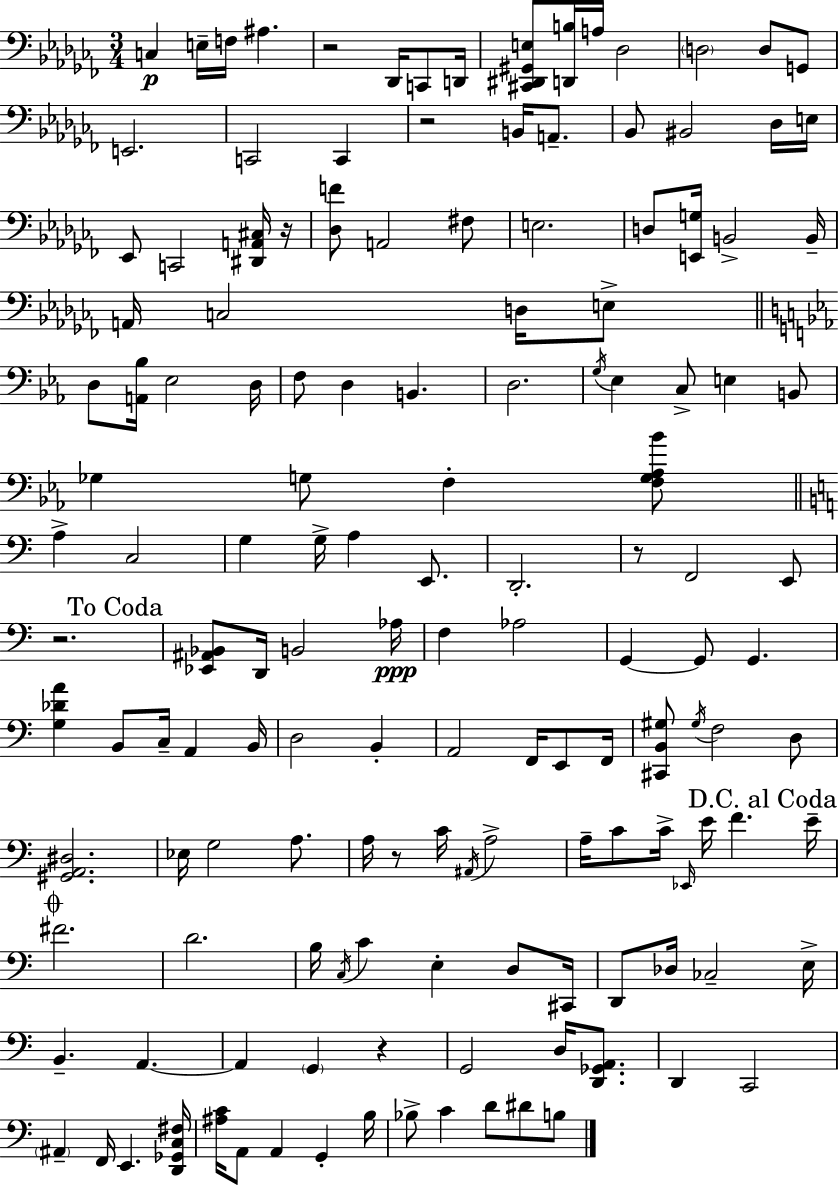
{
  \clef bass
  \numericTimeSignature
  \time 3/4
  \key aes \minor
  c4\p e16-- f16 ais4. | r2 des,16 c,8 d,16 | <cis, dis, gis, e>8 <d, b>16 a16 des2 | \parenthesize d2 d8 g,8 | \break e,2. | c,2 c,4 | r2 b,16 a,8.-- | bes,8 bis,2 des16 e16 | \break ees,8 c,2 <dis, a, cis>16 r16 | <des f'>8 a,2 fis8 | e2. | d8 <e, g>16 b,2-> b,16-- | \break a,16 c2 d16 e8-> | \bar "||" \break \key ees \major d8 <a, bes>16 ees2 d16 | f8 d4 b,4. | d2. | \acciaccatura { g16 } ees4 c8-> e4 b,8 | \break ges4 g8 f4-. <f g aes bes'>8 | \bar "||" \break \key c \major a4-> c2 | g4 g16-> a4 e,8. | d,2.-. | r8 f,2 e,8 | \break r2. | \once \override Score.RehearsalMark.break-visibility = #begin-of-line-invisible \once \override Score.RehearsalMark.self-alignment-X = #RIGHT \mark "To Coda" <ees, ais, bes,>8 d,16 b,2 aes16\ppp | f4 aes2 | g,4~ g,8 g,4. | \break <g des' a'>4 b,8 c16-- a,4 b,16 | d2 b,4-. | a,2 f,16 e,8 f,16 | <cis, b, gis>8 \acciaccatura { gis16 } f2 d8 | \break <gis, a, dis>2. | ees16 g2 a8. | a16 r8 c'16 \acciaccatura { ais,16 } a2-> | a16-- c'8 c'16-> \grace { ees,16 } e'16 f'4. e'16-- | \break \once \override Score.RehearsalMark.break-visibility = #begin-of-line-invisible \once \override Score.RehearsalMark.self-alignment-X = #RIGHT \mark "D.C. al Coda" <>^\markup { \musicglyph "scripts.coda" } fis'2. | d'2. | b16 \acciaccatura { c16 } c'4 e4-. d8 cis,16 | d,8 des16 ces2-- e16-> | \break b,4.-- a,4.~ | a,4 \parenthesize g,4 r4 | g,2 d16 <d, ges, a,>8. | d,4 c,2 | \break \parenthesize ais,4-- f,16 e,4. <d, ges, c fis>16 | <ais c'>16 a,8 a,4 g,4-. b16 | bes8-> c'4 d'8 dis'8 b8 | \bar "|."
}